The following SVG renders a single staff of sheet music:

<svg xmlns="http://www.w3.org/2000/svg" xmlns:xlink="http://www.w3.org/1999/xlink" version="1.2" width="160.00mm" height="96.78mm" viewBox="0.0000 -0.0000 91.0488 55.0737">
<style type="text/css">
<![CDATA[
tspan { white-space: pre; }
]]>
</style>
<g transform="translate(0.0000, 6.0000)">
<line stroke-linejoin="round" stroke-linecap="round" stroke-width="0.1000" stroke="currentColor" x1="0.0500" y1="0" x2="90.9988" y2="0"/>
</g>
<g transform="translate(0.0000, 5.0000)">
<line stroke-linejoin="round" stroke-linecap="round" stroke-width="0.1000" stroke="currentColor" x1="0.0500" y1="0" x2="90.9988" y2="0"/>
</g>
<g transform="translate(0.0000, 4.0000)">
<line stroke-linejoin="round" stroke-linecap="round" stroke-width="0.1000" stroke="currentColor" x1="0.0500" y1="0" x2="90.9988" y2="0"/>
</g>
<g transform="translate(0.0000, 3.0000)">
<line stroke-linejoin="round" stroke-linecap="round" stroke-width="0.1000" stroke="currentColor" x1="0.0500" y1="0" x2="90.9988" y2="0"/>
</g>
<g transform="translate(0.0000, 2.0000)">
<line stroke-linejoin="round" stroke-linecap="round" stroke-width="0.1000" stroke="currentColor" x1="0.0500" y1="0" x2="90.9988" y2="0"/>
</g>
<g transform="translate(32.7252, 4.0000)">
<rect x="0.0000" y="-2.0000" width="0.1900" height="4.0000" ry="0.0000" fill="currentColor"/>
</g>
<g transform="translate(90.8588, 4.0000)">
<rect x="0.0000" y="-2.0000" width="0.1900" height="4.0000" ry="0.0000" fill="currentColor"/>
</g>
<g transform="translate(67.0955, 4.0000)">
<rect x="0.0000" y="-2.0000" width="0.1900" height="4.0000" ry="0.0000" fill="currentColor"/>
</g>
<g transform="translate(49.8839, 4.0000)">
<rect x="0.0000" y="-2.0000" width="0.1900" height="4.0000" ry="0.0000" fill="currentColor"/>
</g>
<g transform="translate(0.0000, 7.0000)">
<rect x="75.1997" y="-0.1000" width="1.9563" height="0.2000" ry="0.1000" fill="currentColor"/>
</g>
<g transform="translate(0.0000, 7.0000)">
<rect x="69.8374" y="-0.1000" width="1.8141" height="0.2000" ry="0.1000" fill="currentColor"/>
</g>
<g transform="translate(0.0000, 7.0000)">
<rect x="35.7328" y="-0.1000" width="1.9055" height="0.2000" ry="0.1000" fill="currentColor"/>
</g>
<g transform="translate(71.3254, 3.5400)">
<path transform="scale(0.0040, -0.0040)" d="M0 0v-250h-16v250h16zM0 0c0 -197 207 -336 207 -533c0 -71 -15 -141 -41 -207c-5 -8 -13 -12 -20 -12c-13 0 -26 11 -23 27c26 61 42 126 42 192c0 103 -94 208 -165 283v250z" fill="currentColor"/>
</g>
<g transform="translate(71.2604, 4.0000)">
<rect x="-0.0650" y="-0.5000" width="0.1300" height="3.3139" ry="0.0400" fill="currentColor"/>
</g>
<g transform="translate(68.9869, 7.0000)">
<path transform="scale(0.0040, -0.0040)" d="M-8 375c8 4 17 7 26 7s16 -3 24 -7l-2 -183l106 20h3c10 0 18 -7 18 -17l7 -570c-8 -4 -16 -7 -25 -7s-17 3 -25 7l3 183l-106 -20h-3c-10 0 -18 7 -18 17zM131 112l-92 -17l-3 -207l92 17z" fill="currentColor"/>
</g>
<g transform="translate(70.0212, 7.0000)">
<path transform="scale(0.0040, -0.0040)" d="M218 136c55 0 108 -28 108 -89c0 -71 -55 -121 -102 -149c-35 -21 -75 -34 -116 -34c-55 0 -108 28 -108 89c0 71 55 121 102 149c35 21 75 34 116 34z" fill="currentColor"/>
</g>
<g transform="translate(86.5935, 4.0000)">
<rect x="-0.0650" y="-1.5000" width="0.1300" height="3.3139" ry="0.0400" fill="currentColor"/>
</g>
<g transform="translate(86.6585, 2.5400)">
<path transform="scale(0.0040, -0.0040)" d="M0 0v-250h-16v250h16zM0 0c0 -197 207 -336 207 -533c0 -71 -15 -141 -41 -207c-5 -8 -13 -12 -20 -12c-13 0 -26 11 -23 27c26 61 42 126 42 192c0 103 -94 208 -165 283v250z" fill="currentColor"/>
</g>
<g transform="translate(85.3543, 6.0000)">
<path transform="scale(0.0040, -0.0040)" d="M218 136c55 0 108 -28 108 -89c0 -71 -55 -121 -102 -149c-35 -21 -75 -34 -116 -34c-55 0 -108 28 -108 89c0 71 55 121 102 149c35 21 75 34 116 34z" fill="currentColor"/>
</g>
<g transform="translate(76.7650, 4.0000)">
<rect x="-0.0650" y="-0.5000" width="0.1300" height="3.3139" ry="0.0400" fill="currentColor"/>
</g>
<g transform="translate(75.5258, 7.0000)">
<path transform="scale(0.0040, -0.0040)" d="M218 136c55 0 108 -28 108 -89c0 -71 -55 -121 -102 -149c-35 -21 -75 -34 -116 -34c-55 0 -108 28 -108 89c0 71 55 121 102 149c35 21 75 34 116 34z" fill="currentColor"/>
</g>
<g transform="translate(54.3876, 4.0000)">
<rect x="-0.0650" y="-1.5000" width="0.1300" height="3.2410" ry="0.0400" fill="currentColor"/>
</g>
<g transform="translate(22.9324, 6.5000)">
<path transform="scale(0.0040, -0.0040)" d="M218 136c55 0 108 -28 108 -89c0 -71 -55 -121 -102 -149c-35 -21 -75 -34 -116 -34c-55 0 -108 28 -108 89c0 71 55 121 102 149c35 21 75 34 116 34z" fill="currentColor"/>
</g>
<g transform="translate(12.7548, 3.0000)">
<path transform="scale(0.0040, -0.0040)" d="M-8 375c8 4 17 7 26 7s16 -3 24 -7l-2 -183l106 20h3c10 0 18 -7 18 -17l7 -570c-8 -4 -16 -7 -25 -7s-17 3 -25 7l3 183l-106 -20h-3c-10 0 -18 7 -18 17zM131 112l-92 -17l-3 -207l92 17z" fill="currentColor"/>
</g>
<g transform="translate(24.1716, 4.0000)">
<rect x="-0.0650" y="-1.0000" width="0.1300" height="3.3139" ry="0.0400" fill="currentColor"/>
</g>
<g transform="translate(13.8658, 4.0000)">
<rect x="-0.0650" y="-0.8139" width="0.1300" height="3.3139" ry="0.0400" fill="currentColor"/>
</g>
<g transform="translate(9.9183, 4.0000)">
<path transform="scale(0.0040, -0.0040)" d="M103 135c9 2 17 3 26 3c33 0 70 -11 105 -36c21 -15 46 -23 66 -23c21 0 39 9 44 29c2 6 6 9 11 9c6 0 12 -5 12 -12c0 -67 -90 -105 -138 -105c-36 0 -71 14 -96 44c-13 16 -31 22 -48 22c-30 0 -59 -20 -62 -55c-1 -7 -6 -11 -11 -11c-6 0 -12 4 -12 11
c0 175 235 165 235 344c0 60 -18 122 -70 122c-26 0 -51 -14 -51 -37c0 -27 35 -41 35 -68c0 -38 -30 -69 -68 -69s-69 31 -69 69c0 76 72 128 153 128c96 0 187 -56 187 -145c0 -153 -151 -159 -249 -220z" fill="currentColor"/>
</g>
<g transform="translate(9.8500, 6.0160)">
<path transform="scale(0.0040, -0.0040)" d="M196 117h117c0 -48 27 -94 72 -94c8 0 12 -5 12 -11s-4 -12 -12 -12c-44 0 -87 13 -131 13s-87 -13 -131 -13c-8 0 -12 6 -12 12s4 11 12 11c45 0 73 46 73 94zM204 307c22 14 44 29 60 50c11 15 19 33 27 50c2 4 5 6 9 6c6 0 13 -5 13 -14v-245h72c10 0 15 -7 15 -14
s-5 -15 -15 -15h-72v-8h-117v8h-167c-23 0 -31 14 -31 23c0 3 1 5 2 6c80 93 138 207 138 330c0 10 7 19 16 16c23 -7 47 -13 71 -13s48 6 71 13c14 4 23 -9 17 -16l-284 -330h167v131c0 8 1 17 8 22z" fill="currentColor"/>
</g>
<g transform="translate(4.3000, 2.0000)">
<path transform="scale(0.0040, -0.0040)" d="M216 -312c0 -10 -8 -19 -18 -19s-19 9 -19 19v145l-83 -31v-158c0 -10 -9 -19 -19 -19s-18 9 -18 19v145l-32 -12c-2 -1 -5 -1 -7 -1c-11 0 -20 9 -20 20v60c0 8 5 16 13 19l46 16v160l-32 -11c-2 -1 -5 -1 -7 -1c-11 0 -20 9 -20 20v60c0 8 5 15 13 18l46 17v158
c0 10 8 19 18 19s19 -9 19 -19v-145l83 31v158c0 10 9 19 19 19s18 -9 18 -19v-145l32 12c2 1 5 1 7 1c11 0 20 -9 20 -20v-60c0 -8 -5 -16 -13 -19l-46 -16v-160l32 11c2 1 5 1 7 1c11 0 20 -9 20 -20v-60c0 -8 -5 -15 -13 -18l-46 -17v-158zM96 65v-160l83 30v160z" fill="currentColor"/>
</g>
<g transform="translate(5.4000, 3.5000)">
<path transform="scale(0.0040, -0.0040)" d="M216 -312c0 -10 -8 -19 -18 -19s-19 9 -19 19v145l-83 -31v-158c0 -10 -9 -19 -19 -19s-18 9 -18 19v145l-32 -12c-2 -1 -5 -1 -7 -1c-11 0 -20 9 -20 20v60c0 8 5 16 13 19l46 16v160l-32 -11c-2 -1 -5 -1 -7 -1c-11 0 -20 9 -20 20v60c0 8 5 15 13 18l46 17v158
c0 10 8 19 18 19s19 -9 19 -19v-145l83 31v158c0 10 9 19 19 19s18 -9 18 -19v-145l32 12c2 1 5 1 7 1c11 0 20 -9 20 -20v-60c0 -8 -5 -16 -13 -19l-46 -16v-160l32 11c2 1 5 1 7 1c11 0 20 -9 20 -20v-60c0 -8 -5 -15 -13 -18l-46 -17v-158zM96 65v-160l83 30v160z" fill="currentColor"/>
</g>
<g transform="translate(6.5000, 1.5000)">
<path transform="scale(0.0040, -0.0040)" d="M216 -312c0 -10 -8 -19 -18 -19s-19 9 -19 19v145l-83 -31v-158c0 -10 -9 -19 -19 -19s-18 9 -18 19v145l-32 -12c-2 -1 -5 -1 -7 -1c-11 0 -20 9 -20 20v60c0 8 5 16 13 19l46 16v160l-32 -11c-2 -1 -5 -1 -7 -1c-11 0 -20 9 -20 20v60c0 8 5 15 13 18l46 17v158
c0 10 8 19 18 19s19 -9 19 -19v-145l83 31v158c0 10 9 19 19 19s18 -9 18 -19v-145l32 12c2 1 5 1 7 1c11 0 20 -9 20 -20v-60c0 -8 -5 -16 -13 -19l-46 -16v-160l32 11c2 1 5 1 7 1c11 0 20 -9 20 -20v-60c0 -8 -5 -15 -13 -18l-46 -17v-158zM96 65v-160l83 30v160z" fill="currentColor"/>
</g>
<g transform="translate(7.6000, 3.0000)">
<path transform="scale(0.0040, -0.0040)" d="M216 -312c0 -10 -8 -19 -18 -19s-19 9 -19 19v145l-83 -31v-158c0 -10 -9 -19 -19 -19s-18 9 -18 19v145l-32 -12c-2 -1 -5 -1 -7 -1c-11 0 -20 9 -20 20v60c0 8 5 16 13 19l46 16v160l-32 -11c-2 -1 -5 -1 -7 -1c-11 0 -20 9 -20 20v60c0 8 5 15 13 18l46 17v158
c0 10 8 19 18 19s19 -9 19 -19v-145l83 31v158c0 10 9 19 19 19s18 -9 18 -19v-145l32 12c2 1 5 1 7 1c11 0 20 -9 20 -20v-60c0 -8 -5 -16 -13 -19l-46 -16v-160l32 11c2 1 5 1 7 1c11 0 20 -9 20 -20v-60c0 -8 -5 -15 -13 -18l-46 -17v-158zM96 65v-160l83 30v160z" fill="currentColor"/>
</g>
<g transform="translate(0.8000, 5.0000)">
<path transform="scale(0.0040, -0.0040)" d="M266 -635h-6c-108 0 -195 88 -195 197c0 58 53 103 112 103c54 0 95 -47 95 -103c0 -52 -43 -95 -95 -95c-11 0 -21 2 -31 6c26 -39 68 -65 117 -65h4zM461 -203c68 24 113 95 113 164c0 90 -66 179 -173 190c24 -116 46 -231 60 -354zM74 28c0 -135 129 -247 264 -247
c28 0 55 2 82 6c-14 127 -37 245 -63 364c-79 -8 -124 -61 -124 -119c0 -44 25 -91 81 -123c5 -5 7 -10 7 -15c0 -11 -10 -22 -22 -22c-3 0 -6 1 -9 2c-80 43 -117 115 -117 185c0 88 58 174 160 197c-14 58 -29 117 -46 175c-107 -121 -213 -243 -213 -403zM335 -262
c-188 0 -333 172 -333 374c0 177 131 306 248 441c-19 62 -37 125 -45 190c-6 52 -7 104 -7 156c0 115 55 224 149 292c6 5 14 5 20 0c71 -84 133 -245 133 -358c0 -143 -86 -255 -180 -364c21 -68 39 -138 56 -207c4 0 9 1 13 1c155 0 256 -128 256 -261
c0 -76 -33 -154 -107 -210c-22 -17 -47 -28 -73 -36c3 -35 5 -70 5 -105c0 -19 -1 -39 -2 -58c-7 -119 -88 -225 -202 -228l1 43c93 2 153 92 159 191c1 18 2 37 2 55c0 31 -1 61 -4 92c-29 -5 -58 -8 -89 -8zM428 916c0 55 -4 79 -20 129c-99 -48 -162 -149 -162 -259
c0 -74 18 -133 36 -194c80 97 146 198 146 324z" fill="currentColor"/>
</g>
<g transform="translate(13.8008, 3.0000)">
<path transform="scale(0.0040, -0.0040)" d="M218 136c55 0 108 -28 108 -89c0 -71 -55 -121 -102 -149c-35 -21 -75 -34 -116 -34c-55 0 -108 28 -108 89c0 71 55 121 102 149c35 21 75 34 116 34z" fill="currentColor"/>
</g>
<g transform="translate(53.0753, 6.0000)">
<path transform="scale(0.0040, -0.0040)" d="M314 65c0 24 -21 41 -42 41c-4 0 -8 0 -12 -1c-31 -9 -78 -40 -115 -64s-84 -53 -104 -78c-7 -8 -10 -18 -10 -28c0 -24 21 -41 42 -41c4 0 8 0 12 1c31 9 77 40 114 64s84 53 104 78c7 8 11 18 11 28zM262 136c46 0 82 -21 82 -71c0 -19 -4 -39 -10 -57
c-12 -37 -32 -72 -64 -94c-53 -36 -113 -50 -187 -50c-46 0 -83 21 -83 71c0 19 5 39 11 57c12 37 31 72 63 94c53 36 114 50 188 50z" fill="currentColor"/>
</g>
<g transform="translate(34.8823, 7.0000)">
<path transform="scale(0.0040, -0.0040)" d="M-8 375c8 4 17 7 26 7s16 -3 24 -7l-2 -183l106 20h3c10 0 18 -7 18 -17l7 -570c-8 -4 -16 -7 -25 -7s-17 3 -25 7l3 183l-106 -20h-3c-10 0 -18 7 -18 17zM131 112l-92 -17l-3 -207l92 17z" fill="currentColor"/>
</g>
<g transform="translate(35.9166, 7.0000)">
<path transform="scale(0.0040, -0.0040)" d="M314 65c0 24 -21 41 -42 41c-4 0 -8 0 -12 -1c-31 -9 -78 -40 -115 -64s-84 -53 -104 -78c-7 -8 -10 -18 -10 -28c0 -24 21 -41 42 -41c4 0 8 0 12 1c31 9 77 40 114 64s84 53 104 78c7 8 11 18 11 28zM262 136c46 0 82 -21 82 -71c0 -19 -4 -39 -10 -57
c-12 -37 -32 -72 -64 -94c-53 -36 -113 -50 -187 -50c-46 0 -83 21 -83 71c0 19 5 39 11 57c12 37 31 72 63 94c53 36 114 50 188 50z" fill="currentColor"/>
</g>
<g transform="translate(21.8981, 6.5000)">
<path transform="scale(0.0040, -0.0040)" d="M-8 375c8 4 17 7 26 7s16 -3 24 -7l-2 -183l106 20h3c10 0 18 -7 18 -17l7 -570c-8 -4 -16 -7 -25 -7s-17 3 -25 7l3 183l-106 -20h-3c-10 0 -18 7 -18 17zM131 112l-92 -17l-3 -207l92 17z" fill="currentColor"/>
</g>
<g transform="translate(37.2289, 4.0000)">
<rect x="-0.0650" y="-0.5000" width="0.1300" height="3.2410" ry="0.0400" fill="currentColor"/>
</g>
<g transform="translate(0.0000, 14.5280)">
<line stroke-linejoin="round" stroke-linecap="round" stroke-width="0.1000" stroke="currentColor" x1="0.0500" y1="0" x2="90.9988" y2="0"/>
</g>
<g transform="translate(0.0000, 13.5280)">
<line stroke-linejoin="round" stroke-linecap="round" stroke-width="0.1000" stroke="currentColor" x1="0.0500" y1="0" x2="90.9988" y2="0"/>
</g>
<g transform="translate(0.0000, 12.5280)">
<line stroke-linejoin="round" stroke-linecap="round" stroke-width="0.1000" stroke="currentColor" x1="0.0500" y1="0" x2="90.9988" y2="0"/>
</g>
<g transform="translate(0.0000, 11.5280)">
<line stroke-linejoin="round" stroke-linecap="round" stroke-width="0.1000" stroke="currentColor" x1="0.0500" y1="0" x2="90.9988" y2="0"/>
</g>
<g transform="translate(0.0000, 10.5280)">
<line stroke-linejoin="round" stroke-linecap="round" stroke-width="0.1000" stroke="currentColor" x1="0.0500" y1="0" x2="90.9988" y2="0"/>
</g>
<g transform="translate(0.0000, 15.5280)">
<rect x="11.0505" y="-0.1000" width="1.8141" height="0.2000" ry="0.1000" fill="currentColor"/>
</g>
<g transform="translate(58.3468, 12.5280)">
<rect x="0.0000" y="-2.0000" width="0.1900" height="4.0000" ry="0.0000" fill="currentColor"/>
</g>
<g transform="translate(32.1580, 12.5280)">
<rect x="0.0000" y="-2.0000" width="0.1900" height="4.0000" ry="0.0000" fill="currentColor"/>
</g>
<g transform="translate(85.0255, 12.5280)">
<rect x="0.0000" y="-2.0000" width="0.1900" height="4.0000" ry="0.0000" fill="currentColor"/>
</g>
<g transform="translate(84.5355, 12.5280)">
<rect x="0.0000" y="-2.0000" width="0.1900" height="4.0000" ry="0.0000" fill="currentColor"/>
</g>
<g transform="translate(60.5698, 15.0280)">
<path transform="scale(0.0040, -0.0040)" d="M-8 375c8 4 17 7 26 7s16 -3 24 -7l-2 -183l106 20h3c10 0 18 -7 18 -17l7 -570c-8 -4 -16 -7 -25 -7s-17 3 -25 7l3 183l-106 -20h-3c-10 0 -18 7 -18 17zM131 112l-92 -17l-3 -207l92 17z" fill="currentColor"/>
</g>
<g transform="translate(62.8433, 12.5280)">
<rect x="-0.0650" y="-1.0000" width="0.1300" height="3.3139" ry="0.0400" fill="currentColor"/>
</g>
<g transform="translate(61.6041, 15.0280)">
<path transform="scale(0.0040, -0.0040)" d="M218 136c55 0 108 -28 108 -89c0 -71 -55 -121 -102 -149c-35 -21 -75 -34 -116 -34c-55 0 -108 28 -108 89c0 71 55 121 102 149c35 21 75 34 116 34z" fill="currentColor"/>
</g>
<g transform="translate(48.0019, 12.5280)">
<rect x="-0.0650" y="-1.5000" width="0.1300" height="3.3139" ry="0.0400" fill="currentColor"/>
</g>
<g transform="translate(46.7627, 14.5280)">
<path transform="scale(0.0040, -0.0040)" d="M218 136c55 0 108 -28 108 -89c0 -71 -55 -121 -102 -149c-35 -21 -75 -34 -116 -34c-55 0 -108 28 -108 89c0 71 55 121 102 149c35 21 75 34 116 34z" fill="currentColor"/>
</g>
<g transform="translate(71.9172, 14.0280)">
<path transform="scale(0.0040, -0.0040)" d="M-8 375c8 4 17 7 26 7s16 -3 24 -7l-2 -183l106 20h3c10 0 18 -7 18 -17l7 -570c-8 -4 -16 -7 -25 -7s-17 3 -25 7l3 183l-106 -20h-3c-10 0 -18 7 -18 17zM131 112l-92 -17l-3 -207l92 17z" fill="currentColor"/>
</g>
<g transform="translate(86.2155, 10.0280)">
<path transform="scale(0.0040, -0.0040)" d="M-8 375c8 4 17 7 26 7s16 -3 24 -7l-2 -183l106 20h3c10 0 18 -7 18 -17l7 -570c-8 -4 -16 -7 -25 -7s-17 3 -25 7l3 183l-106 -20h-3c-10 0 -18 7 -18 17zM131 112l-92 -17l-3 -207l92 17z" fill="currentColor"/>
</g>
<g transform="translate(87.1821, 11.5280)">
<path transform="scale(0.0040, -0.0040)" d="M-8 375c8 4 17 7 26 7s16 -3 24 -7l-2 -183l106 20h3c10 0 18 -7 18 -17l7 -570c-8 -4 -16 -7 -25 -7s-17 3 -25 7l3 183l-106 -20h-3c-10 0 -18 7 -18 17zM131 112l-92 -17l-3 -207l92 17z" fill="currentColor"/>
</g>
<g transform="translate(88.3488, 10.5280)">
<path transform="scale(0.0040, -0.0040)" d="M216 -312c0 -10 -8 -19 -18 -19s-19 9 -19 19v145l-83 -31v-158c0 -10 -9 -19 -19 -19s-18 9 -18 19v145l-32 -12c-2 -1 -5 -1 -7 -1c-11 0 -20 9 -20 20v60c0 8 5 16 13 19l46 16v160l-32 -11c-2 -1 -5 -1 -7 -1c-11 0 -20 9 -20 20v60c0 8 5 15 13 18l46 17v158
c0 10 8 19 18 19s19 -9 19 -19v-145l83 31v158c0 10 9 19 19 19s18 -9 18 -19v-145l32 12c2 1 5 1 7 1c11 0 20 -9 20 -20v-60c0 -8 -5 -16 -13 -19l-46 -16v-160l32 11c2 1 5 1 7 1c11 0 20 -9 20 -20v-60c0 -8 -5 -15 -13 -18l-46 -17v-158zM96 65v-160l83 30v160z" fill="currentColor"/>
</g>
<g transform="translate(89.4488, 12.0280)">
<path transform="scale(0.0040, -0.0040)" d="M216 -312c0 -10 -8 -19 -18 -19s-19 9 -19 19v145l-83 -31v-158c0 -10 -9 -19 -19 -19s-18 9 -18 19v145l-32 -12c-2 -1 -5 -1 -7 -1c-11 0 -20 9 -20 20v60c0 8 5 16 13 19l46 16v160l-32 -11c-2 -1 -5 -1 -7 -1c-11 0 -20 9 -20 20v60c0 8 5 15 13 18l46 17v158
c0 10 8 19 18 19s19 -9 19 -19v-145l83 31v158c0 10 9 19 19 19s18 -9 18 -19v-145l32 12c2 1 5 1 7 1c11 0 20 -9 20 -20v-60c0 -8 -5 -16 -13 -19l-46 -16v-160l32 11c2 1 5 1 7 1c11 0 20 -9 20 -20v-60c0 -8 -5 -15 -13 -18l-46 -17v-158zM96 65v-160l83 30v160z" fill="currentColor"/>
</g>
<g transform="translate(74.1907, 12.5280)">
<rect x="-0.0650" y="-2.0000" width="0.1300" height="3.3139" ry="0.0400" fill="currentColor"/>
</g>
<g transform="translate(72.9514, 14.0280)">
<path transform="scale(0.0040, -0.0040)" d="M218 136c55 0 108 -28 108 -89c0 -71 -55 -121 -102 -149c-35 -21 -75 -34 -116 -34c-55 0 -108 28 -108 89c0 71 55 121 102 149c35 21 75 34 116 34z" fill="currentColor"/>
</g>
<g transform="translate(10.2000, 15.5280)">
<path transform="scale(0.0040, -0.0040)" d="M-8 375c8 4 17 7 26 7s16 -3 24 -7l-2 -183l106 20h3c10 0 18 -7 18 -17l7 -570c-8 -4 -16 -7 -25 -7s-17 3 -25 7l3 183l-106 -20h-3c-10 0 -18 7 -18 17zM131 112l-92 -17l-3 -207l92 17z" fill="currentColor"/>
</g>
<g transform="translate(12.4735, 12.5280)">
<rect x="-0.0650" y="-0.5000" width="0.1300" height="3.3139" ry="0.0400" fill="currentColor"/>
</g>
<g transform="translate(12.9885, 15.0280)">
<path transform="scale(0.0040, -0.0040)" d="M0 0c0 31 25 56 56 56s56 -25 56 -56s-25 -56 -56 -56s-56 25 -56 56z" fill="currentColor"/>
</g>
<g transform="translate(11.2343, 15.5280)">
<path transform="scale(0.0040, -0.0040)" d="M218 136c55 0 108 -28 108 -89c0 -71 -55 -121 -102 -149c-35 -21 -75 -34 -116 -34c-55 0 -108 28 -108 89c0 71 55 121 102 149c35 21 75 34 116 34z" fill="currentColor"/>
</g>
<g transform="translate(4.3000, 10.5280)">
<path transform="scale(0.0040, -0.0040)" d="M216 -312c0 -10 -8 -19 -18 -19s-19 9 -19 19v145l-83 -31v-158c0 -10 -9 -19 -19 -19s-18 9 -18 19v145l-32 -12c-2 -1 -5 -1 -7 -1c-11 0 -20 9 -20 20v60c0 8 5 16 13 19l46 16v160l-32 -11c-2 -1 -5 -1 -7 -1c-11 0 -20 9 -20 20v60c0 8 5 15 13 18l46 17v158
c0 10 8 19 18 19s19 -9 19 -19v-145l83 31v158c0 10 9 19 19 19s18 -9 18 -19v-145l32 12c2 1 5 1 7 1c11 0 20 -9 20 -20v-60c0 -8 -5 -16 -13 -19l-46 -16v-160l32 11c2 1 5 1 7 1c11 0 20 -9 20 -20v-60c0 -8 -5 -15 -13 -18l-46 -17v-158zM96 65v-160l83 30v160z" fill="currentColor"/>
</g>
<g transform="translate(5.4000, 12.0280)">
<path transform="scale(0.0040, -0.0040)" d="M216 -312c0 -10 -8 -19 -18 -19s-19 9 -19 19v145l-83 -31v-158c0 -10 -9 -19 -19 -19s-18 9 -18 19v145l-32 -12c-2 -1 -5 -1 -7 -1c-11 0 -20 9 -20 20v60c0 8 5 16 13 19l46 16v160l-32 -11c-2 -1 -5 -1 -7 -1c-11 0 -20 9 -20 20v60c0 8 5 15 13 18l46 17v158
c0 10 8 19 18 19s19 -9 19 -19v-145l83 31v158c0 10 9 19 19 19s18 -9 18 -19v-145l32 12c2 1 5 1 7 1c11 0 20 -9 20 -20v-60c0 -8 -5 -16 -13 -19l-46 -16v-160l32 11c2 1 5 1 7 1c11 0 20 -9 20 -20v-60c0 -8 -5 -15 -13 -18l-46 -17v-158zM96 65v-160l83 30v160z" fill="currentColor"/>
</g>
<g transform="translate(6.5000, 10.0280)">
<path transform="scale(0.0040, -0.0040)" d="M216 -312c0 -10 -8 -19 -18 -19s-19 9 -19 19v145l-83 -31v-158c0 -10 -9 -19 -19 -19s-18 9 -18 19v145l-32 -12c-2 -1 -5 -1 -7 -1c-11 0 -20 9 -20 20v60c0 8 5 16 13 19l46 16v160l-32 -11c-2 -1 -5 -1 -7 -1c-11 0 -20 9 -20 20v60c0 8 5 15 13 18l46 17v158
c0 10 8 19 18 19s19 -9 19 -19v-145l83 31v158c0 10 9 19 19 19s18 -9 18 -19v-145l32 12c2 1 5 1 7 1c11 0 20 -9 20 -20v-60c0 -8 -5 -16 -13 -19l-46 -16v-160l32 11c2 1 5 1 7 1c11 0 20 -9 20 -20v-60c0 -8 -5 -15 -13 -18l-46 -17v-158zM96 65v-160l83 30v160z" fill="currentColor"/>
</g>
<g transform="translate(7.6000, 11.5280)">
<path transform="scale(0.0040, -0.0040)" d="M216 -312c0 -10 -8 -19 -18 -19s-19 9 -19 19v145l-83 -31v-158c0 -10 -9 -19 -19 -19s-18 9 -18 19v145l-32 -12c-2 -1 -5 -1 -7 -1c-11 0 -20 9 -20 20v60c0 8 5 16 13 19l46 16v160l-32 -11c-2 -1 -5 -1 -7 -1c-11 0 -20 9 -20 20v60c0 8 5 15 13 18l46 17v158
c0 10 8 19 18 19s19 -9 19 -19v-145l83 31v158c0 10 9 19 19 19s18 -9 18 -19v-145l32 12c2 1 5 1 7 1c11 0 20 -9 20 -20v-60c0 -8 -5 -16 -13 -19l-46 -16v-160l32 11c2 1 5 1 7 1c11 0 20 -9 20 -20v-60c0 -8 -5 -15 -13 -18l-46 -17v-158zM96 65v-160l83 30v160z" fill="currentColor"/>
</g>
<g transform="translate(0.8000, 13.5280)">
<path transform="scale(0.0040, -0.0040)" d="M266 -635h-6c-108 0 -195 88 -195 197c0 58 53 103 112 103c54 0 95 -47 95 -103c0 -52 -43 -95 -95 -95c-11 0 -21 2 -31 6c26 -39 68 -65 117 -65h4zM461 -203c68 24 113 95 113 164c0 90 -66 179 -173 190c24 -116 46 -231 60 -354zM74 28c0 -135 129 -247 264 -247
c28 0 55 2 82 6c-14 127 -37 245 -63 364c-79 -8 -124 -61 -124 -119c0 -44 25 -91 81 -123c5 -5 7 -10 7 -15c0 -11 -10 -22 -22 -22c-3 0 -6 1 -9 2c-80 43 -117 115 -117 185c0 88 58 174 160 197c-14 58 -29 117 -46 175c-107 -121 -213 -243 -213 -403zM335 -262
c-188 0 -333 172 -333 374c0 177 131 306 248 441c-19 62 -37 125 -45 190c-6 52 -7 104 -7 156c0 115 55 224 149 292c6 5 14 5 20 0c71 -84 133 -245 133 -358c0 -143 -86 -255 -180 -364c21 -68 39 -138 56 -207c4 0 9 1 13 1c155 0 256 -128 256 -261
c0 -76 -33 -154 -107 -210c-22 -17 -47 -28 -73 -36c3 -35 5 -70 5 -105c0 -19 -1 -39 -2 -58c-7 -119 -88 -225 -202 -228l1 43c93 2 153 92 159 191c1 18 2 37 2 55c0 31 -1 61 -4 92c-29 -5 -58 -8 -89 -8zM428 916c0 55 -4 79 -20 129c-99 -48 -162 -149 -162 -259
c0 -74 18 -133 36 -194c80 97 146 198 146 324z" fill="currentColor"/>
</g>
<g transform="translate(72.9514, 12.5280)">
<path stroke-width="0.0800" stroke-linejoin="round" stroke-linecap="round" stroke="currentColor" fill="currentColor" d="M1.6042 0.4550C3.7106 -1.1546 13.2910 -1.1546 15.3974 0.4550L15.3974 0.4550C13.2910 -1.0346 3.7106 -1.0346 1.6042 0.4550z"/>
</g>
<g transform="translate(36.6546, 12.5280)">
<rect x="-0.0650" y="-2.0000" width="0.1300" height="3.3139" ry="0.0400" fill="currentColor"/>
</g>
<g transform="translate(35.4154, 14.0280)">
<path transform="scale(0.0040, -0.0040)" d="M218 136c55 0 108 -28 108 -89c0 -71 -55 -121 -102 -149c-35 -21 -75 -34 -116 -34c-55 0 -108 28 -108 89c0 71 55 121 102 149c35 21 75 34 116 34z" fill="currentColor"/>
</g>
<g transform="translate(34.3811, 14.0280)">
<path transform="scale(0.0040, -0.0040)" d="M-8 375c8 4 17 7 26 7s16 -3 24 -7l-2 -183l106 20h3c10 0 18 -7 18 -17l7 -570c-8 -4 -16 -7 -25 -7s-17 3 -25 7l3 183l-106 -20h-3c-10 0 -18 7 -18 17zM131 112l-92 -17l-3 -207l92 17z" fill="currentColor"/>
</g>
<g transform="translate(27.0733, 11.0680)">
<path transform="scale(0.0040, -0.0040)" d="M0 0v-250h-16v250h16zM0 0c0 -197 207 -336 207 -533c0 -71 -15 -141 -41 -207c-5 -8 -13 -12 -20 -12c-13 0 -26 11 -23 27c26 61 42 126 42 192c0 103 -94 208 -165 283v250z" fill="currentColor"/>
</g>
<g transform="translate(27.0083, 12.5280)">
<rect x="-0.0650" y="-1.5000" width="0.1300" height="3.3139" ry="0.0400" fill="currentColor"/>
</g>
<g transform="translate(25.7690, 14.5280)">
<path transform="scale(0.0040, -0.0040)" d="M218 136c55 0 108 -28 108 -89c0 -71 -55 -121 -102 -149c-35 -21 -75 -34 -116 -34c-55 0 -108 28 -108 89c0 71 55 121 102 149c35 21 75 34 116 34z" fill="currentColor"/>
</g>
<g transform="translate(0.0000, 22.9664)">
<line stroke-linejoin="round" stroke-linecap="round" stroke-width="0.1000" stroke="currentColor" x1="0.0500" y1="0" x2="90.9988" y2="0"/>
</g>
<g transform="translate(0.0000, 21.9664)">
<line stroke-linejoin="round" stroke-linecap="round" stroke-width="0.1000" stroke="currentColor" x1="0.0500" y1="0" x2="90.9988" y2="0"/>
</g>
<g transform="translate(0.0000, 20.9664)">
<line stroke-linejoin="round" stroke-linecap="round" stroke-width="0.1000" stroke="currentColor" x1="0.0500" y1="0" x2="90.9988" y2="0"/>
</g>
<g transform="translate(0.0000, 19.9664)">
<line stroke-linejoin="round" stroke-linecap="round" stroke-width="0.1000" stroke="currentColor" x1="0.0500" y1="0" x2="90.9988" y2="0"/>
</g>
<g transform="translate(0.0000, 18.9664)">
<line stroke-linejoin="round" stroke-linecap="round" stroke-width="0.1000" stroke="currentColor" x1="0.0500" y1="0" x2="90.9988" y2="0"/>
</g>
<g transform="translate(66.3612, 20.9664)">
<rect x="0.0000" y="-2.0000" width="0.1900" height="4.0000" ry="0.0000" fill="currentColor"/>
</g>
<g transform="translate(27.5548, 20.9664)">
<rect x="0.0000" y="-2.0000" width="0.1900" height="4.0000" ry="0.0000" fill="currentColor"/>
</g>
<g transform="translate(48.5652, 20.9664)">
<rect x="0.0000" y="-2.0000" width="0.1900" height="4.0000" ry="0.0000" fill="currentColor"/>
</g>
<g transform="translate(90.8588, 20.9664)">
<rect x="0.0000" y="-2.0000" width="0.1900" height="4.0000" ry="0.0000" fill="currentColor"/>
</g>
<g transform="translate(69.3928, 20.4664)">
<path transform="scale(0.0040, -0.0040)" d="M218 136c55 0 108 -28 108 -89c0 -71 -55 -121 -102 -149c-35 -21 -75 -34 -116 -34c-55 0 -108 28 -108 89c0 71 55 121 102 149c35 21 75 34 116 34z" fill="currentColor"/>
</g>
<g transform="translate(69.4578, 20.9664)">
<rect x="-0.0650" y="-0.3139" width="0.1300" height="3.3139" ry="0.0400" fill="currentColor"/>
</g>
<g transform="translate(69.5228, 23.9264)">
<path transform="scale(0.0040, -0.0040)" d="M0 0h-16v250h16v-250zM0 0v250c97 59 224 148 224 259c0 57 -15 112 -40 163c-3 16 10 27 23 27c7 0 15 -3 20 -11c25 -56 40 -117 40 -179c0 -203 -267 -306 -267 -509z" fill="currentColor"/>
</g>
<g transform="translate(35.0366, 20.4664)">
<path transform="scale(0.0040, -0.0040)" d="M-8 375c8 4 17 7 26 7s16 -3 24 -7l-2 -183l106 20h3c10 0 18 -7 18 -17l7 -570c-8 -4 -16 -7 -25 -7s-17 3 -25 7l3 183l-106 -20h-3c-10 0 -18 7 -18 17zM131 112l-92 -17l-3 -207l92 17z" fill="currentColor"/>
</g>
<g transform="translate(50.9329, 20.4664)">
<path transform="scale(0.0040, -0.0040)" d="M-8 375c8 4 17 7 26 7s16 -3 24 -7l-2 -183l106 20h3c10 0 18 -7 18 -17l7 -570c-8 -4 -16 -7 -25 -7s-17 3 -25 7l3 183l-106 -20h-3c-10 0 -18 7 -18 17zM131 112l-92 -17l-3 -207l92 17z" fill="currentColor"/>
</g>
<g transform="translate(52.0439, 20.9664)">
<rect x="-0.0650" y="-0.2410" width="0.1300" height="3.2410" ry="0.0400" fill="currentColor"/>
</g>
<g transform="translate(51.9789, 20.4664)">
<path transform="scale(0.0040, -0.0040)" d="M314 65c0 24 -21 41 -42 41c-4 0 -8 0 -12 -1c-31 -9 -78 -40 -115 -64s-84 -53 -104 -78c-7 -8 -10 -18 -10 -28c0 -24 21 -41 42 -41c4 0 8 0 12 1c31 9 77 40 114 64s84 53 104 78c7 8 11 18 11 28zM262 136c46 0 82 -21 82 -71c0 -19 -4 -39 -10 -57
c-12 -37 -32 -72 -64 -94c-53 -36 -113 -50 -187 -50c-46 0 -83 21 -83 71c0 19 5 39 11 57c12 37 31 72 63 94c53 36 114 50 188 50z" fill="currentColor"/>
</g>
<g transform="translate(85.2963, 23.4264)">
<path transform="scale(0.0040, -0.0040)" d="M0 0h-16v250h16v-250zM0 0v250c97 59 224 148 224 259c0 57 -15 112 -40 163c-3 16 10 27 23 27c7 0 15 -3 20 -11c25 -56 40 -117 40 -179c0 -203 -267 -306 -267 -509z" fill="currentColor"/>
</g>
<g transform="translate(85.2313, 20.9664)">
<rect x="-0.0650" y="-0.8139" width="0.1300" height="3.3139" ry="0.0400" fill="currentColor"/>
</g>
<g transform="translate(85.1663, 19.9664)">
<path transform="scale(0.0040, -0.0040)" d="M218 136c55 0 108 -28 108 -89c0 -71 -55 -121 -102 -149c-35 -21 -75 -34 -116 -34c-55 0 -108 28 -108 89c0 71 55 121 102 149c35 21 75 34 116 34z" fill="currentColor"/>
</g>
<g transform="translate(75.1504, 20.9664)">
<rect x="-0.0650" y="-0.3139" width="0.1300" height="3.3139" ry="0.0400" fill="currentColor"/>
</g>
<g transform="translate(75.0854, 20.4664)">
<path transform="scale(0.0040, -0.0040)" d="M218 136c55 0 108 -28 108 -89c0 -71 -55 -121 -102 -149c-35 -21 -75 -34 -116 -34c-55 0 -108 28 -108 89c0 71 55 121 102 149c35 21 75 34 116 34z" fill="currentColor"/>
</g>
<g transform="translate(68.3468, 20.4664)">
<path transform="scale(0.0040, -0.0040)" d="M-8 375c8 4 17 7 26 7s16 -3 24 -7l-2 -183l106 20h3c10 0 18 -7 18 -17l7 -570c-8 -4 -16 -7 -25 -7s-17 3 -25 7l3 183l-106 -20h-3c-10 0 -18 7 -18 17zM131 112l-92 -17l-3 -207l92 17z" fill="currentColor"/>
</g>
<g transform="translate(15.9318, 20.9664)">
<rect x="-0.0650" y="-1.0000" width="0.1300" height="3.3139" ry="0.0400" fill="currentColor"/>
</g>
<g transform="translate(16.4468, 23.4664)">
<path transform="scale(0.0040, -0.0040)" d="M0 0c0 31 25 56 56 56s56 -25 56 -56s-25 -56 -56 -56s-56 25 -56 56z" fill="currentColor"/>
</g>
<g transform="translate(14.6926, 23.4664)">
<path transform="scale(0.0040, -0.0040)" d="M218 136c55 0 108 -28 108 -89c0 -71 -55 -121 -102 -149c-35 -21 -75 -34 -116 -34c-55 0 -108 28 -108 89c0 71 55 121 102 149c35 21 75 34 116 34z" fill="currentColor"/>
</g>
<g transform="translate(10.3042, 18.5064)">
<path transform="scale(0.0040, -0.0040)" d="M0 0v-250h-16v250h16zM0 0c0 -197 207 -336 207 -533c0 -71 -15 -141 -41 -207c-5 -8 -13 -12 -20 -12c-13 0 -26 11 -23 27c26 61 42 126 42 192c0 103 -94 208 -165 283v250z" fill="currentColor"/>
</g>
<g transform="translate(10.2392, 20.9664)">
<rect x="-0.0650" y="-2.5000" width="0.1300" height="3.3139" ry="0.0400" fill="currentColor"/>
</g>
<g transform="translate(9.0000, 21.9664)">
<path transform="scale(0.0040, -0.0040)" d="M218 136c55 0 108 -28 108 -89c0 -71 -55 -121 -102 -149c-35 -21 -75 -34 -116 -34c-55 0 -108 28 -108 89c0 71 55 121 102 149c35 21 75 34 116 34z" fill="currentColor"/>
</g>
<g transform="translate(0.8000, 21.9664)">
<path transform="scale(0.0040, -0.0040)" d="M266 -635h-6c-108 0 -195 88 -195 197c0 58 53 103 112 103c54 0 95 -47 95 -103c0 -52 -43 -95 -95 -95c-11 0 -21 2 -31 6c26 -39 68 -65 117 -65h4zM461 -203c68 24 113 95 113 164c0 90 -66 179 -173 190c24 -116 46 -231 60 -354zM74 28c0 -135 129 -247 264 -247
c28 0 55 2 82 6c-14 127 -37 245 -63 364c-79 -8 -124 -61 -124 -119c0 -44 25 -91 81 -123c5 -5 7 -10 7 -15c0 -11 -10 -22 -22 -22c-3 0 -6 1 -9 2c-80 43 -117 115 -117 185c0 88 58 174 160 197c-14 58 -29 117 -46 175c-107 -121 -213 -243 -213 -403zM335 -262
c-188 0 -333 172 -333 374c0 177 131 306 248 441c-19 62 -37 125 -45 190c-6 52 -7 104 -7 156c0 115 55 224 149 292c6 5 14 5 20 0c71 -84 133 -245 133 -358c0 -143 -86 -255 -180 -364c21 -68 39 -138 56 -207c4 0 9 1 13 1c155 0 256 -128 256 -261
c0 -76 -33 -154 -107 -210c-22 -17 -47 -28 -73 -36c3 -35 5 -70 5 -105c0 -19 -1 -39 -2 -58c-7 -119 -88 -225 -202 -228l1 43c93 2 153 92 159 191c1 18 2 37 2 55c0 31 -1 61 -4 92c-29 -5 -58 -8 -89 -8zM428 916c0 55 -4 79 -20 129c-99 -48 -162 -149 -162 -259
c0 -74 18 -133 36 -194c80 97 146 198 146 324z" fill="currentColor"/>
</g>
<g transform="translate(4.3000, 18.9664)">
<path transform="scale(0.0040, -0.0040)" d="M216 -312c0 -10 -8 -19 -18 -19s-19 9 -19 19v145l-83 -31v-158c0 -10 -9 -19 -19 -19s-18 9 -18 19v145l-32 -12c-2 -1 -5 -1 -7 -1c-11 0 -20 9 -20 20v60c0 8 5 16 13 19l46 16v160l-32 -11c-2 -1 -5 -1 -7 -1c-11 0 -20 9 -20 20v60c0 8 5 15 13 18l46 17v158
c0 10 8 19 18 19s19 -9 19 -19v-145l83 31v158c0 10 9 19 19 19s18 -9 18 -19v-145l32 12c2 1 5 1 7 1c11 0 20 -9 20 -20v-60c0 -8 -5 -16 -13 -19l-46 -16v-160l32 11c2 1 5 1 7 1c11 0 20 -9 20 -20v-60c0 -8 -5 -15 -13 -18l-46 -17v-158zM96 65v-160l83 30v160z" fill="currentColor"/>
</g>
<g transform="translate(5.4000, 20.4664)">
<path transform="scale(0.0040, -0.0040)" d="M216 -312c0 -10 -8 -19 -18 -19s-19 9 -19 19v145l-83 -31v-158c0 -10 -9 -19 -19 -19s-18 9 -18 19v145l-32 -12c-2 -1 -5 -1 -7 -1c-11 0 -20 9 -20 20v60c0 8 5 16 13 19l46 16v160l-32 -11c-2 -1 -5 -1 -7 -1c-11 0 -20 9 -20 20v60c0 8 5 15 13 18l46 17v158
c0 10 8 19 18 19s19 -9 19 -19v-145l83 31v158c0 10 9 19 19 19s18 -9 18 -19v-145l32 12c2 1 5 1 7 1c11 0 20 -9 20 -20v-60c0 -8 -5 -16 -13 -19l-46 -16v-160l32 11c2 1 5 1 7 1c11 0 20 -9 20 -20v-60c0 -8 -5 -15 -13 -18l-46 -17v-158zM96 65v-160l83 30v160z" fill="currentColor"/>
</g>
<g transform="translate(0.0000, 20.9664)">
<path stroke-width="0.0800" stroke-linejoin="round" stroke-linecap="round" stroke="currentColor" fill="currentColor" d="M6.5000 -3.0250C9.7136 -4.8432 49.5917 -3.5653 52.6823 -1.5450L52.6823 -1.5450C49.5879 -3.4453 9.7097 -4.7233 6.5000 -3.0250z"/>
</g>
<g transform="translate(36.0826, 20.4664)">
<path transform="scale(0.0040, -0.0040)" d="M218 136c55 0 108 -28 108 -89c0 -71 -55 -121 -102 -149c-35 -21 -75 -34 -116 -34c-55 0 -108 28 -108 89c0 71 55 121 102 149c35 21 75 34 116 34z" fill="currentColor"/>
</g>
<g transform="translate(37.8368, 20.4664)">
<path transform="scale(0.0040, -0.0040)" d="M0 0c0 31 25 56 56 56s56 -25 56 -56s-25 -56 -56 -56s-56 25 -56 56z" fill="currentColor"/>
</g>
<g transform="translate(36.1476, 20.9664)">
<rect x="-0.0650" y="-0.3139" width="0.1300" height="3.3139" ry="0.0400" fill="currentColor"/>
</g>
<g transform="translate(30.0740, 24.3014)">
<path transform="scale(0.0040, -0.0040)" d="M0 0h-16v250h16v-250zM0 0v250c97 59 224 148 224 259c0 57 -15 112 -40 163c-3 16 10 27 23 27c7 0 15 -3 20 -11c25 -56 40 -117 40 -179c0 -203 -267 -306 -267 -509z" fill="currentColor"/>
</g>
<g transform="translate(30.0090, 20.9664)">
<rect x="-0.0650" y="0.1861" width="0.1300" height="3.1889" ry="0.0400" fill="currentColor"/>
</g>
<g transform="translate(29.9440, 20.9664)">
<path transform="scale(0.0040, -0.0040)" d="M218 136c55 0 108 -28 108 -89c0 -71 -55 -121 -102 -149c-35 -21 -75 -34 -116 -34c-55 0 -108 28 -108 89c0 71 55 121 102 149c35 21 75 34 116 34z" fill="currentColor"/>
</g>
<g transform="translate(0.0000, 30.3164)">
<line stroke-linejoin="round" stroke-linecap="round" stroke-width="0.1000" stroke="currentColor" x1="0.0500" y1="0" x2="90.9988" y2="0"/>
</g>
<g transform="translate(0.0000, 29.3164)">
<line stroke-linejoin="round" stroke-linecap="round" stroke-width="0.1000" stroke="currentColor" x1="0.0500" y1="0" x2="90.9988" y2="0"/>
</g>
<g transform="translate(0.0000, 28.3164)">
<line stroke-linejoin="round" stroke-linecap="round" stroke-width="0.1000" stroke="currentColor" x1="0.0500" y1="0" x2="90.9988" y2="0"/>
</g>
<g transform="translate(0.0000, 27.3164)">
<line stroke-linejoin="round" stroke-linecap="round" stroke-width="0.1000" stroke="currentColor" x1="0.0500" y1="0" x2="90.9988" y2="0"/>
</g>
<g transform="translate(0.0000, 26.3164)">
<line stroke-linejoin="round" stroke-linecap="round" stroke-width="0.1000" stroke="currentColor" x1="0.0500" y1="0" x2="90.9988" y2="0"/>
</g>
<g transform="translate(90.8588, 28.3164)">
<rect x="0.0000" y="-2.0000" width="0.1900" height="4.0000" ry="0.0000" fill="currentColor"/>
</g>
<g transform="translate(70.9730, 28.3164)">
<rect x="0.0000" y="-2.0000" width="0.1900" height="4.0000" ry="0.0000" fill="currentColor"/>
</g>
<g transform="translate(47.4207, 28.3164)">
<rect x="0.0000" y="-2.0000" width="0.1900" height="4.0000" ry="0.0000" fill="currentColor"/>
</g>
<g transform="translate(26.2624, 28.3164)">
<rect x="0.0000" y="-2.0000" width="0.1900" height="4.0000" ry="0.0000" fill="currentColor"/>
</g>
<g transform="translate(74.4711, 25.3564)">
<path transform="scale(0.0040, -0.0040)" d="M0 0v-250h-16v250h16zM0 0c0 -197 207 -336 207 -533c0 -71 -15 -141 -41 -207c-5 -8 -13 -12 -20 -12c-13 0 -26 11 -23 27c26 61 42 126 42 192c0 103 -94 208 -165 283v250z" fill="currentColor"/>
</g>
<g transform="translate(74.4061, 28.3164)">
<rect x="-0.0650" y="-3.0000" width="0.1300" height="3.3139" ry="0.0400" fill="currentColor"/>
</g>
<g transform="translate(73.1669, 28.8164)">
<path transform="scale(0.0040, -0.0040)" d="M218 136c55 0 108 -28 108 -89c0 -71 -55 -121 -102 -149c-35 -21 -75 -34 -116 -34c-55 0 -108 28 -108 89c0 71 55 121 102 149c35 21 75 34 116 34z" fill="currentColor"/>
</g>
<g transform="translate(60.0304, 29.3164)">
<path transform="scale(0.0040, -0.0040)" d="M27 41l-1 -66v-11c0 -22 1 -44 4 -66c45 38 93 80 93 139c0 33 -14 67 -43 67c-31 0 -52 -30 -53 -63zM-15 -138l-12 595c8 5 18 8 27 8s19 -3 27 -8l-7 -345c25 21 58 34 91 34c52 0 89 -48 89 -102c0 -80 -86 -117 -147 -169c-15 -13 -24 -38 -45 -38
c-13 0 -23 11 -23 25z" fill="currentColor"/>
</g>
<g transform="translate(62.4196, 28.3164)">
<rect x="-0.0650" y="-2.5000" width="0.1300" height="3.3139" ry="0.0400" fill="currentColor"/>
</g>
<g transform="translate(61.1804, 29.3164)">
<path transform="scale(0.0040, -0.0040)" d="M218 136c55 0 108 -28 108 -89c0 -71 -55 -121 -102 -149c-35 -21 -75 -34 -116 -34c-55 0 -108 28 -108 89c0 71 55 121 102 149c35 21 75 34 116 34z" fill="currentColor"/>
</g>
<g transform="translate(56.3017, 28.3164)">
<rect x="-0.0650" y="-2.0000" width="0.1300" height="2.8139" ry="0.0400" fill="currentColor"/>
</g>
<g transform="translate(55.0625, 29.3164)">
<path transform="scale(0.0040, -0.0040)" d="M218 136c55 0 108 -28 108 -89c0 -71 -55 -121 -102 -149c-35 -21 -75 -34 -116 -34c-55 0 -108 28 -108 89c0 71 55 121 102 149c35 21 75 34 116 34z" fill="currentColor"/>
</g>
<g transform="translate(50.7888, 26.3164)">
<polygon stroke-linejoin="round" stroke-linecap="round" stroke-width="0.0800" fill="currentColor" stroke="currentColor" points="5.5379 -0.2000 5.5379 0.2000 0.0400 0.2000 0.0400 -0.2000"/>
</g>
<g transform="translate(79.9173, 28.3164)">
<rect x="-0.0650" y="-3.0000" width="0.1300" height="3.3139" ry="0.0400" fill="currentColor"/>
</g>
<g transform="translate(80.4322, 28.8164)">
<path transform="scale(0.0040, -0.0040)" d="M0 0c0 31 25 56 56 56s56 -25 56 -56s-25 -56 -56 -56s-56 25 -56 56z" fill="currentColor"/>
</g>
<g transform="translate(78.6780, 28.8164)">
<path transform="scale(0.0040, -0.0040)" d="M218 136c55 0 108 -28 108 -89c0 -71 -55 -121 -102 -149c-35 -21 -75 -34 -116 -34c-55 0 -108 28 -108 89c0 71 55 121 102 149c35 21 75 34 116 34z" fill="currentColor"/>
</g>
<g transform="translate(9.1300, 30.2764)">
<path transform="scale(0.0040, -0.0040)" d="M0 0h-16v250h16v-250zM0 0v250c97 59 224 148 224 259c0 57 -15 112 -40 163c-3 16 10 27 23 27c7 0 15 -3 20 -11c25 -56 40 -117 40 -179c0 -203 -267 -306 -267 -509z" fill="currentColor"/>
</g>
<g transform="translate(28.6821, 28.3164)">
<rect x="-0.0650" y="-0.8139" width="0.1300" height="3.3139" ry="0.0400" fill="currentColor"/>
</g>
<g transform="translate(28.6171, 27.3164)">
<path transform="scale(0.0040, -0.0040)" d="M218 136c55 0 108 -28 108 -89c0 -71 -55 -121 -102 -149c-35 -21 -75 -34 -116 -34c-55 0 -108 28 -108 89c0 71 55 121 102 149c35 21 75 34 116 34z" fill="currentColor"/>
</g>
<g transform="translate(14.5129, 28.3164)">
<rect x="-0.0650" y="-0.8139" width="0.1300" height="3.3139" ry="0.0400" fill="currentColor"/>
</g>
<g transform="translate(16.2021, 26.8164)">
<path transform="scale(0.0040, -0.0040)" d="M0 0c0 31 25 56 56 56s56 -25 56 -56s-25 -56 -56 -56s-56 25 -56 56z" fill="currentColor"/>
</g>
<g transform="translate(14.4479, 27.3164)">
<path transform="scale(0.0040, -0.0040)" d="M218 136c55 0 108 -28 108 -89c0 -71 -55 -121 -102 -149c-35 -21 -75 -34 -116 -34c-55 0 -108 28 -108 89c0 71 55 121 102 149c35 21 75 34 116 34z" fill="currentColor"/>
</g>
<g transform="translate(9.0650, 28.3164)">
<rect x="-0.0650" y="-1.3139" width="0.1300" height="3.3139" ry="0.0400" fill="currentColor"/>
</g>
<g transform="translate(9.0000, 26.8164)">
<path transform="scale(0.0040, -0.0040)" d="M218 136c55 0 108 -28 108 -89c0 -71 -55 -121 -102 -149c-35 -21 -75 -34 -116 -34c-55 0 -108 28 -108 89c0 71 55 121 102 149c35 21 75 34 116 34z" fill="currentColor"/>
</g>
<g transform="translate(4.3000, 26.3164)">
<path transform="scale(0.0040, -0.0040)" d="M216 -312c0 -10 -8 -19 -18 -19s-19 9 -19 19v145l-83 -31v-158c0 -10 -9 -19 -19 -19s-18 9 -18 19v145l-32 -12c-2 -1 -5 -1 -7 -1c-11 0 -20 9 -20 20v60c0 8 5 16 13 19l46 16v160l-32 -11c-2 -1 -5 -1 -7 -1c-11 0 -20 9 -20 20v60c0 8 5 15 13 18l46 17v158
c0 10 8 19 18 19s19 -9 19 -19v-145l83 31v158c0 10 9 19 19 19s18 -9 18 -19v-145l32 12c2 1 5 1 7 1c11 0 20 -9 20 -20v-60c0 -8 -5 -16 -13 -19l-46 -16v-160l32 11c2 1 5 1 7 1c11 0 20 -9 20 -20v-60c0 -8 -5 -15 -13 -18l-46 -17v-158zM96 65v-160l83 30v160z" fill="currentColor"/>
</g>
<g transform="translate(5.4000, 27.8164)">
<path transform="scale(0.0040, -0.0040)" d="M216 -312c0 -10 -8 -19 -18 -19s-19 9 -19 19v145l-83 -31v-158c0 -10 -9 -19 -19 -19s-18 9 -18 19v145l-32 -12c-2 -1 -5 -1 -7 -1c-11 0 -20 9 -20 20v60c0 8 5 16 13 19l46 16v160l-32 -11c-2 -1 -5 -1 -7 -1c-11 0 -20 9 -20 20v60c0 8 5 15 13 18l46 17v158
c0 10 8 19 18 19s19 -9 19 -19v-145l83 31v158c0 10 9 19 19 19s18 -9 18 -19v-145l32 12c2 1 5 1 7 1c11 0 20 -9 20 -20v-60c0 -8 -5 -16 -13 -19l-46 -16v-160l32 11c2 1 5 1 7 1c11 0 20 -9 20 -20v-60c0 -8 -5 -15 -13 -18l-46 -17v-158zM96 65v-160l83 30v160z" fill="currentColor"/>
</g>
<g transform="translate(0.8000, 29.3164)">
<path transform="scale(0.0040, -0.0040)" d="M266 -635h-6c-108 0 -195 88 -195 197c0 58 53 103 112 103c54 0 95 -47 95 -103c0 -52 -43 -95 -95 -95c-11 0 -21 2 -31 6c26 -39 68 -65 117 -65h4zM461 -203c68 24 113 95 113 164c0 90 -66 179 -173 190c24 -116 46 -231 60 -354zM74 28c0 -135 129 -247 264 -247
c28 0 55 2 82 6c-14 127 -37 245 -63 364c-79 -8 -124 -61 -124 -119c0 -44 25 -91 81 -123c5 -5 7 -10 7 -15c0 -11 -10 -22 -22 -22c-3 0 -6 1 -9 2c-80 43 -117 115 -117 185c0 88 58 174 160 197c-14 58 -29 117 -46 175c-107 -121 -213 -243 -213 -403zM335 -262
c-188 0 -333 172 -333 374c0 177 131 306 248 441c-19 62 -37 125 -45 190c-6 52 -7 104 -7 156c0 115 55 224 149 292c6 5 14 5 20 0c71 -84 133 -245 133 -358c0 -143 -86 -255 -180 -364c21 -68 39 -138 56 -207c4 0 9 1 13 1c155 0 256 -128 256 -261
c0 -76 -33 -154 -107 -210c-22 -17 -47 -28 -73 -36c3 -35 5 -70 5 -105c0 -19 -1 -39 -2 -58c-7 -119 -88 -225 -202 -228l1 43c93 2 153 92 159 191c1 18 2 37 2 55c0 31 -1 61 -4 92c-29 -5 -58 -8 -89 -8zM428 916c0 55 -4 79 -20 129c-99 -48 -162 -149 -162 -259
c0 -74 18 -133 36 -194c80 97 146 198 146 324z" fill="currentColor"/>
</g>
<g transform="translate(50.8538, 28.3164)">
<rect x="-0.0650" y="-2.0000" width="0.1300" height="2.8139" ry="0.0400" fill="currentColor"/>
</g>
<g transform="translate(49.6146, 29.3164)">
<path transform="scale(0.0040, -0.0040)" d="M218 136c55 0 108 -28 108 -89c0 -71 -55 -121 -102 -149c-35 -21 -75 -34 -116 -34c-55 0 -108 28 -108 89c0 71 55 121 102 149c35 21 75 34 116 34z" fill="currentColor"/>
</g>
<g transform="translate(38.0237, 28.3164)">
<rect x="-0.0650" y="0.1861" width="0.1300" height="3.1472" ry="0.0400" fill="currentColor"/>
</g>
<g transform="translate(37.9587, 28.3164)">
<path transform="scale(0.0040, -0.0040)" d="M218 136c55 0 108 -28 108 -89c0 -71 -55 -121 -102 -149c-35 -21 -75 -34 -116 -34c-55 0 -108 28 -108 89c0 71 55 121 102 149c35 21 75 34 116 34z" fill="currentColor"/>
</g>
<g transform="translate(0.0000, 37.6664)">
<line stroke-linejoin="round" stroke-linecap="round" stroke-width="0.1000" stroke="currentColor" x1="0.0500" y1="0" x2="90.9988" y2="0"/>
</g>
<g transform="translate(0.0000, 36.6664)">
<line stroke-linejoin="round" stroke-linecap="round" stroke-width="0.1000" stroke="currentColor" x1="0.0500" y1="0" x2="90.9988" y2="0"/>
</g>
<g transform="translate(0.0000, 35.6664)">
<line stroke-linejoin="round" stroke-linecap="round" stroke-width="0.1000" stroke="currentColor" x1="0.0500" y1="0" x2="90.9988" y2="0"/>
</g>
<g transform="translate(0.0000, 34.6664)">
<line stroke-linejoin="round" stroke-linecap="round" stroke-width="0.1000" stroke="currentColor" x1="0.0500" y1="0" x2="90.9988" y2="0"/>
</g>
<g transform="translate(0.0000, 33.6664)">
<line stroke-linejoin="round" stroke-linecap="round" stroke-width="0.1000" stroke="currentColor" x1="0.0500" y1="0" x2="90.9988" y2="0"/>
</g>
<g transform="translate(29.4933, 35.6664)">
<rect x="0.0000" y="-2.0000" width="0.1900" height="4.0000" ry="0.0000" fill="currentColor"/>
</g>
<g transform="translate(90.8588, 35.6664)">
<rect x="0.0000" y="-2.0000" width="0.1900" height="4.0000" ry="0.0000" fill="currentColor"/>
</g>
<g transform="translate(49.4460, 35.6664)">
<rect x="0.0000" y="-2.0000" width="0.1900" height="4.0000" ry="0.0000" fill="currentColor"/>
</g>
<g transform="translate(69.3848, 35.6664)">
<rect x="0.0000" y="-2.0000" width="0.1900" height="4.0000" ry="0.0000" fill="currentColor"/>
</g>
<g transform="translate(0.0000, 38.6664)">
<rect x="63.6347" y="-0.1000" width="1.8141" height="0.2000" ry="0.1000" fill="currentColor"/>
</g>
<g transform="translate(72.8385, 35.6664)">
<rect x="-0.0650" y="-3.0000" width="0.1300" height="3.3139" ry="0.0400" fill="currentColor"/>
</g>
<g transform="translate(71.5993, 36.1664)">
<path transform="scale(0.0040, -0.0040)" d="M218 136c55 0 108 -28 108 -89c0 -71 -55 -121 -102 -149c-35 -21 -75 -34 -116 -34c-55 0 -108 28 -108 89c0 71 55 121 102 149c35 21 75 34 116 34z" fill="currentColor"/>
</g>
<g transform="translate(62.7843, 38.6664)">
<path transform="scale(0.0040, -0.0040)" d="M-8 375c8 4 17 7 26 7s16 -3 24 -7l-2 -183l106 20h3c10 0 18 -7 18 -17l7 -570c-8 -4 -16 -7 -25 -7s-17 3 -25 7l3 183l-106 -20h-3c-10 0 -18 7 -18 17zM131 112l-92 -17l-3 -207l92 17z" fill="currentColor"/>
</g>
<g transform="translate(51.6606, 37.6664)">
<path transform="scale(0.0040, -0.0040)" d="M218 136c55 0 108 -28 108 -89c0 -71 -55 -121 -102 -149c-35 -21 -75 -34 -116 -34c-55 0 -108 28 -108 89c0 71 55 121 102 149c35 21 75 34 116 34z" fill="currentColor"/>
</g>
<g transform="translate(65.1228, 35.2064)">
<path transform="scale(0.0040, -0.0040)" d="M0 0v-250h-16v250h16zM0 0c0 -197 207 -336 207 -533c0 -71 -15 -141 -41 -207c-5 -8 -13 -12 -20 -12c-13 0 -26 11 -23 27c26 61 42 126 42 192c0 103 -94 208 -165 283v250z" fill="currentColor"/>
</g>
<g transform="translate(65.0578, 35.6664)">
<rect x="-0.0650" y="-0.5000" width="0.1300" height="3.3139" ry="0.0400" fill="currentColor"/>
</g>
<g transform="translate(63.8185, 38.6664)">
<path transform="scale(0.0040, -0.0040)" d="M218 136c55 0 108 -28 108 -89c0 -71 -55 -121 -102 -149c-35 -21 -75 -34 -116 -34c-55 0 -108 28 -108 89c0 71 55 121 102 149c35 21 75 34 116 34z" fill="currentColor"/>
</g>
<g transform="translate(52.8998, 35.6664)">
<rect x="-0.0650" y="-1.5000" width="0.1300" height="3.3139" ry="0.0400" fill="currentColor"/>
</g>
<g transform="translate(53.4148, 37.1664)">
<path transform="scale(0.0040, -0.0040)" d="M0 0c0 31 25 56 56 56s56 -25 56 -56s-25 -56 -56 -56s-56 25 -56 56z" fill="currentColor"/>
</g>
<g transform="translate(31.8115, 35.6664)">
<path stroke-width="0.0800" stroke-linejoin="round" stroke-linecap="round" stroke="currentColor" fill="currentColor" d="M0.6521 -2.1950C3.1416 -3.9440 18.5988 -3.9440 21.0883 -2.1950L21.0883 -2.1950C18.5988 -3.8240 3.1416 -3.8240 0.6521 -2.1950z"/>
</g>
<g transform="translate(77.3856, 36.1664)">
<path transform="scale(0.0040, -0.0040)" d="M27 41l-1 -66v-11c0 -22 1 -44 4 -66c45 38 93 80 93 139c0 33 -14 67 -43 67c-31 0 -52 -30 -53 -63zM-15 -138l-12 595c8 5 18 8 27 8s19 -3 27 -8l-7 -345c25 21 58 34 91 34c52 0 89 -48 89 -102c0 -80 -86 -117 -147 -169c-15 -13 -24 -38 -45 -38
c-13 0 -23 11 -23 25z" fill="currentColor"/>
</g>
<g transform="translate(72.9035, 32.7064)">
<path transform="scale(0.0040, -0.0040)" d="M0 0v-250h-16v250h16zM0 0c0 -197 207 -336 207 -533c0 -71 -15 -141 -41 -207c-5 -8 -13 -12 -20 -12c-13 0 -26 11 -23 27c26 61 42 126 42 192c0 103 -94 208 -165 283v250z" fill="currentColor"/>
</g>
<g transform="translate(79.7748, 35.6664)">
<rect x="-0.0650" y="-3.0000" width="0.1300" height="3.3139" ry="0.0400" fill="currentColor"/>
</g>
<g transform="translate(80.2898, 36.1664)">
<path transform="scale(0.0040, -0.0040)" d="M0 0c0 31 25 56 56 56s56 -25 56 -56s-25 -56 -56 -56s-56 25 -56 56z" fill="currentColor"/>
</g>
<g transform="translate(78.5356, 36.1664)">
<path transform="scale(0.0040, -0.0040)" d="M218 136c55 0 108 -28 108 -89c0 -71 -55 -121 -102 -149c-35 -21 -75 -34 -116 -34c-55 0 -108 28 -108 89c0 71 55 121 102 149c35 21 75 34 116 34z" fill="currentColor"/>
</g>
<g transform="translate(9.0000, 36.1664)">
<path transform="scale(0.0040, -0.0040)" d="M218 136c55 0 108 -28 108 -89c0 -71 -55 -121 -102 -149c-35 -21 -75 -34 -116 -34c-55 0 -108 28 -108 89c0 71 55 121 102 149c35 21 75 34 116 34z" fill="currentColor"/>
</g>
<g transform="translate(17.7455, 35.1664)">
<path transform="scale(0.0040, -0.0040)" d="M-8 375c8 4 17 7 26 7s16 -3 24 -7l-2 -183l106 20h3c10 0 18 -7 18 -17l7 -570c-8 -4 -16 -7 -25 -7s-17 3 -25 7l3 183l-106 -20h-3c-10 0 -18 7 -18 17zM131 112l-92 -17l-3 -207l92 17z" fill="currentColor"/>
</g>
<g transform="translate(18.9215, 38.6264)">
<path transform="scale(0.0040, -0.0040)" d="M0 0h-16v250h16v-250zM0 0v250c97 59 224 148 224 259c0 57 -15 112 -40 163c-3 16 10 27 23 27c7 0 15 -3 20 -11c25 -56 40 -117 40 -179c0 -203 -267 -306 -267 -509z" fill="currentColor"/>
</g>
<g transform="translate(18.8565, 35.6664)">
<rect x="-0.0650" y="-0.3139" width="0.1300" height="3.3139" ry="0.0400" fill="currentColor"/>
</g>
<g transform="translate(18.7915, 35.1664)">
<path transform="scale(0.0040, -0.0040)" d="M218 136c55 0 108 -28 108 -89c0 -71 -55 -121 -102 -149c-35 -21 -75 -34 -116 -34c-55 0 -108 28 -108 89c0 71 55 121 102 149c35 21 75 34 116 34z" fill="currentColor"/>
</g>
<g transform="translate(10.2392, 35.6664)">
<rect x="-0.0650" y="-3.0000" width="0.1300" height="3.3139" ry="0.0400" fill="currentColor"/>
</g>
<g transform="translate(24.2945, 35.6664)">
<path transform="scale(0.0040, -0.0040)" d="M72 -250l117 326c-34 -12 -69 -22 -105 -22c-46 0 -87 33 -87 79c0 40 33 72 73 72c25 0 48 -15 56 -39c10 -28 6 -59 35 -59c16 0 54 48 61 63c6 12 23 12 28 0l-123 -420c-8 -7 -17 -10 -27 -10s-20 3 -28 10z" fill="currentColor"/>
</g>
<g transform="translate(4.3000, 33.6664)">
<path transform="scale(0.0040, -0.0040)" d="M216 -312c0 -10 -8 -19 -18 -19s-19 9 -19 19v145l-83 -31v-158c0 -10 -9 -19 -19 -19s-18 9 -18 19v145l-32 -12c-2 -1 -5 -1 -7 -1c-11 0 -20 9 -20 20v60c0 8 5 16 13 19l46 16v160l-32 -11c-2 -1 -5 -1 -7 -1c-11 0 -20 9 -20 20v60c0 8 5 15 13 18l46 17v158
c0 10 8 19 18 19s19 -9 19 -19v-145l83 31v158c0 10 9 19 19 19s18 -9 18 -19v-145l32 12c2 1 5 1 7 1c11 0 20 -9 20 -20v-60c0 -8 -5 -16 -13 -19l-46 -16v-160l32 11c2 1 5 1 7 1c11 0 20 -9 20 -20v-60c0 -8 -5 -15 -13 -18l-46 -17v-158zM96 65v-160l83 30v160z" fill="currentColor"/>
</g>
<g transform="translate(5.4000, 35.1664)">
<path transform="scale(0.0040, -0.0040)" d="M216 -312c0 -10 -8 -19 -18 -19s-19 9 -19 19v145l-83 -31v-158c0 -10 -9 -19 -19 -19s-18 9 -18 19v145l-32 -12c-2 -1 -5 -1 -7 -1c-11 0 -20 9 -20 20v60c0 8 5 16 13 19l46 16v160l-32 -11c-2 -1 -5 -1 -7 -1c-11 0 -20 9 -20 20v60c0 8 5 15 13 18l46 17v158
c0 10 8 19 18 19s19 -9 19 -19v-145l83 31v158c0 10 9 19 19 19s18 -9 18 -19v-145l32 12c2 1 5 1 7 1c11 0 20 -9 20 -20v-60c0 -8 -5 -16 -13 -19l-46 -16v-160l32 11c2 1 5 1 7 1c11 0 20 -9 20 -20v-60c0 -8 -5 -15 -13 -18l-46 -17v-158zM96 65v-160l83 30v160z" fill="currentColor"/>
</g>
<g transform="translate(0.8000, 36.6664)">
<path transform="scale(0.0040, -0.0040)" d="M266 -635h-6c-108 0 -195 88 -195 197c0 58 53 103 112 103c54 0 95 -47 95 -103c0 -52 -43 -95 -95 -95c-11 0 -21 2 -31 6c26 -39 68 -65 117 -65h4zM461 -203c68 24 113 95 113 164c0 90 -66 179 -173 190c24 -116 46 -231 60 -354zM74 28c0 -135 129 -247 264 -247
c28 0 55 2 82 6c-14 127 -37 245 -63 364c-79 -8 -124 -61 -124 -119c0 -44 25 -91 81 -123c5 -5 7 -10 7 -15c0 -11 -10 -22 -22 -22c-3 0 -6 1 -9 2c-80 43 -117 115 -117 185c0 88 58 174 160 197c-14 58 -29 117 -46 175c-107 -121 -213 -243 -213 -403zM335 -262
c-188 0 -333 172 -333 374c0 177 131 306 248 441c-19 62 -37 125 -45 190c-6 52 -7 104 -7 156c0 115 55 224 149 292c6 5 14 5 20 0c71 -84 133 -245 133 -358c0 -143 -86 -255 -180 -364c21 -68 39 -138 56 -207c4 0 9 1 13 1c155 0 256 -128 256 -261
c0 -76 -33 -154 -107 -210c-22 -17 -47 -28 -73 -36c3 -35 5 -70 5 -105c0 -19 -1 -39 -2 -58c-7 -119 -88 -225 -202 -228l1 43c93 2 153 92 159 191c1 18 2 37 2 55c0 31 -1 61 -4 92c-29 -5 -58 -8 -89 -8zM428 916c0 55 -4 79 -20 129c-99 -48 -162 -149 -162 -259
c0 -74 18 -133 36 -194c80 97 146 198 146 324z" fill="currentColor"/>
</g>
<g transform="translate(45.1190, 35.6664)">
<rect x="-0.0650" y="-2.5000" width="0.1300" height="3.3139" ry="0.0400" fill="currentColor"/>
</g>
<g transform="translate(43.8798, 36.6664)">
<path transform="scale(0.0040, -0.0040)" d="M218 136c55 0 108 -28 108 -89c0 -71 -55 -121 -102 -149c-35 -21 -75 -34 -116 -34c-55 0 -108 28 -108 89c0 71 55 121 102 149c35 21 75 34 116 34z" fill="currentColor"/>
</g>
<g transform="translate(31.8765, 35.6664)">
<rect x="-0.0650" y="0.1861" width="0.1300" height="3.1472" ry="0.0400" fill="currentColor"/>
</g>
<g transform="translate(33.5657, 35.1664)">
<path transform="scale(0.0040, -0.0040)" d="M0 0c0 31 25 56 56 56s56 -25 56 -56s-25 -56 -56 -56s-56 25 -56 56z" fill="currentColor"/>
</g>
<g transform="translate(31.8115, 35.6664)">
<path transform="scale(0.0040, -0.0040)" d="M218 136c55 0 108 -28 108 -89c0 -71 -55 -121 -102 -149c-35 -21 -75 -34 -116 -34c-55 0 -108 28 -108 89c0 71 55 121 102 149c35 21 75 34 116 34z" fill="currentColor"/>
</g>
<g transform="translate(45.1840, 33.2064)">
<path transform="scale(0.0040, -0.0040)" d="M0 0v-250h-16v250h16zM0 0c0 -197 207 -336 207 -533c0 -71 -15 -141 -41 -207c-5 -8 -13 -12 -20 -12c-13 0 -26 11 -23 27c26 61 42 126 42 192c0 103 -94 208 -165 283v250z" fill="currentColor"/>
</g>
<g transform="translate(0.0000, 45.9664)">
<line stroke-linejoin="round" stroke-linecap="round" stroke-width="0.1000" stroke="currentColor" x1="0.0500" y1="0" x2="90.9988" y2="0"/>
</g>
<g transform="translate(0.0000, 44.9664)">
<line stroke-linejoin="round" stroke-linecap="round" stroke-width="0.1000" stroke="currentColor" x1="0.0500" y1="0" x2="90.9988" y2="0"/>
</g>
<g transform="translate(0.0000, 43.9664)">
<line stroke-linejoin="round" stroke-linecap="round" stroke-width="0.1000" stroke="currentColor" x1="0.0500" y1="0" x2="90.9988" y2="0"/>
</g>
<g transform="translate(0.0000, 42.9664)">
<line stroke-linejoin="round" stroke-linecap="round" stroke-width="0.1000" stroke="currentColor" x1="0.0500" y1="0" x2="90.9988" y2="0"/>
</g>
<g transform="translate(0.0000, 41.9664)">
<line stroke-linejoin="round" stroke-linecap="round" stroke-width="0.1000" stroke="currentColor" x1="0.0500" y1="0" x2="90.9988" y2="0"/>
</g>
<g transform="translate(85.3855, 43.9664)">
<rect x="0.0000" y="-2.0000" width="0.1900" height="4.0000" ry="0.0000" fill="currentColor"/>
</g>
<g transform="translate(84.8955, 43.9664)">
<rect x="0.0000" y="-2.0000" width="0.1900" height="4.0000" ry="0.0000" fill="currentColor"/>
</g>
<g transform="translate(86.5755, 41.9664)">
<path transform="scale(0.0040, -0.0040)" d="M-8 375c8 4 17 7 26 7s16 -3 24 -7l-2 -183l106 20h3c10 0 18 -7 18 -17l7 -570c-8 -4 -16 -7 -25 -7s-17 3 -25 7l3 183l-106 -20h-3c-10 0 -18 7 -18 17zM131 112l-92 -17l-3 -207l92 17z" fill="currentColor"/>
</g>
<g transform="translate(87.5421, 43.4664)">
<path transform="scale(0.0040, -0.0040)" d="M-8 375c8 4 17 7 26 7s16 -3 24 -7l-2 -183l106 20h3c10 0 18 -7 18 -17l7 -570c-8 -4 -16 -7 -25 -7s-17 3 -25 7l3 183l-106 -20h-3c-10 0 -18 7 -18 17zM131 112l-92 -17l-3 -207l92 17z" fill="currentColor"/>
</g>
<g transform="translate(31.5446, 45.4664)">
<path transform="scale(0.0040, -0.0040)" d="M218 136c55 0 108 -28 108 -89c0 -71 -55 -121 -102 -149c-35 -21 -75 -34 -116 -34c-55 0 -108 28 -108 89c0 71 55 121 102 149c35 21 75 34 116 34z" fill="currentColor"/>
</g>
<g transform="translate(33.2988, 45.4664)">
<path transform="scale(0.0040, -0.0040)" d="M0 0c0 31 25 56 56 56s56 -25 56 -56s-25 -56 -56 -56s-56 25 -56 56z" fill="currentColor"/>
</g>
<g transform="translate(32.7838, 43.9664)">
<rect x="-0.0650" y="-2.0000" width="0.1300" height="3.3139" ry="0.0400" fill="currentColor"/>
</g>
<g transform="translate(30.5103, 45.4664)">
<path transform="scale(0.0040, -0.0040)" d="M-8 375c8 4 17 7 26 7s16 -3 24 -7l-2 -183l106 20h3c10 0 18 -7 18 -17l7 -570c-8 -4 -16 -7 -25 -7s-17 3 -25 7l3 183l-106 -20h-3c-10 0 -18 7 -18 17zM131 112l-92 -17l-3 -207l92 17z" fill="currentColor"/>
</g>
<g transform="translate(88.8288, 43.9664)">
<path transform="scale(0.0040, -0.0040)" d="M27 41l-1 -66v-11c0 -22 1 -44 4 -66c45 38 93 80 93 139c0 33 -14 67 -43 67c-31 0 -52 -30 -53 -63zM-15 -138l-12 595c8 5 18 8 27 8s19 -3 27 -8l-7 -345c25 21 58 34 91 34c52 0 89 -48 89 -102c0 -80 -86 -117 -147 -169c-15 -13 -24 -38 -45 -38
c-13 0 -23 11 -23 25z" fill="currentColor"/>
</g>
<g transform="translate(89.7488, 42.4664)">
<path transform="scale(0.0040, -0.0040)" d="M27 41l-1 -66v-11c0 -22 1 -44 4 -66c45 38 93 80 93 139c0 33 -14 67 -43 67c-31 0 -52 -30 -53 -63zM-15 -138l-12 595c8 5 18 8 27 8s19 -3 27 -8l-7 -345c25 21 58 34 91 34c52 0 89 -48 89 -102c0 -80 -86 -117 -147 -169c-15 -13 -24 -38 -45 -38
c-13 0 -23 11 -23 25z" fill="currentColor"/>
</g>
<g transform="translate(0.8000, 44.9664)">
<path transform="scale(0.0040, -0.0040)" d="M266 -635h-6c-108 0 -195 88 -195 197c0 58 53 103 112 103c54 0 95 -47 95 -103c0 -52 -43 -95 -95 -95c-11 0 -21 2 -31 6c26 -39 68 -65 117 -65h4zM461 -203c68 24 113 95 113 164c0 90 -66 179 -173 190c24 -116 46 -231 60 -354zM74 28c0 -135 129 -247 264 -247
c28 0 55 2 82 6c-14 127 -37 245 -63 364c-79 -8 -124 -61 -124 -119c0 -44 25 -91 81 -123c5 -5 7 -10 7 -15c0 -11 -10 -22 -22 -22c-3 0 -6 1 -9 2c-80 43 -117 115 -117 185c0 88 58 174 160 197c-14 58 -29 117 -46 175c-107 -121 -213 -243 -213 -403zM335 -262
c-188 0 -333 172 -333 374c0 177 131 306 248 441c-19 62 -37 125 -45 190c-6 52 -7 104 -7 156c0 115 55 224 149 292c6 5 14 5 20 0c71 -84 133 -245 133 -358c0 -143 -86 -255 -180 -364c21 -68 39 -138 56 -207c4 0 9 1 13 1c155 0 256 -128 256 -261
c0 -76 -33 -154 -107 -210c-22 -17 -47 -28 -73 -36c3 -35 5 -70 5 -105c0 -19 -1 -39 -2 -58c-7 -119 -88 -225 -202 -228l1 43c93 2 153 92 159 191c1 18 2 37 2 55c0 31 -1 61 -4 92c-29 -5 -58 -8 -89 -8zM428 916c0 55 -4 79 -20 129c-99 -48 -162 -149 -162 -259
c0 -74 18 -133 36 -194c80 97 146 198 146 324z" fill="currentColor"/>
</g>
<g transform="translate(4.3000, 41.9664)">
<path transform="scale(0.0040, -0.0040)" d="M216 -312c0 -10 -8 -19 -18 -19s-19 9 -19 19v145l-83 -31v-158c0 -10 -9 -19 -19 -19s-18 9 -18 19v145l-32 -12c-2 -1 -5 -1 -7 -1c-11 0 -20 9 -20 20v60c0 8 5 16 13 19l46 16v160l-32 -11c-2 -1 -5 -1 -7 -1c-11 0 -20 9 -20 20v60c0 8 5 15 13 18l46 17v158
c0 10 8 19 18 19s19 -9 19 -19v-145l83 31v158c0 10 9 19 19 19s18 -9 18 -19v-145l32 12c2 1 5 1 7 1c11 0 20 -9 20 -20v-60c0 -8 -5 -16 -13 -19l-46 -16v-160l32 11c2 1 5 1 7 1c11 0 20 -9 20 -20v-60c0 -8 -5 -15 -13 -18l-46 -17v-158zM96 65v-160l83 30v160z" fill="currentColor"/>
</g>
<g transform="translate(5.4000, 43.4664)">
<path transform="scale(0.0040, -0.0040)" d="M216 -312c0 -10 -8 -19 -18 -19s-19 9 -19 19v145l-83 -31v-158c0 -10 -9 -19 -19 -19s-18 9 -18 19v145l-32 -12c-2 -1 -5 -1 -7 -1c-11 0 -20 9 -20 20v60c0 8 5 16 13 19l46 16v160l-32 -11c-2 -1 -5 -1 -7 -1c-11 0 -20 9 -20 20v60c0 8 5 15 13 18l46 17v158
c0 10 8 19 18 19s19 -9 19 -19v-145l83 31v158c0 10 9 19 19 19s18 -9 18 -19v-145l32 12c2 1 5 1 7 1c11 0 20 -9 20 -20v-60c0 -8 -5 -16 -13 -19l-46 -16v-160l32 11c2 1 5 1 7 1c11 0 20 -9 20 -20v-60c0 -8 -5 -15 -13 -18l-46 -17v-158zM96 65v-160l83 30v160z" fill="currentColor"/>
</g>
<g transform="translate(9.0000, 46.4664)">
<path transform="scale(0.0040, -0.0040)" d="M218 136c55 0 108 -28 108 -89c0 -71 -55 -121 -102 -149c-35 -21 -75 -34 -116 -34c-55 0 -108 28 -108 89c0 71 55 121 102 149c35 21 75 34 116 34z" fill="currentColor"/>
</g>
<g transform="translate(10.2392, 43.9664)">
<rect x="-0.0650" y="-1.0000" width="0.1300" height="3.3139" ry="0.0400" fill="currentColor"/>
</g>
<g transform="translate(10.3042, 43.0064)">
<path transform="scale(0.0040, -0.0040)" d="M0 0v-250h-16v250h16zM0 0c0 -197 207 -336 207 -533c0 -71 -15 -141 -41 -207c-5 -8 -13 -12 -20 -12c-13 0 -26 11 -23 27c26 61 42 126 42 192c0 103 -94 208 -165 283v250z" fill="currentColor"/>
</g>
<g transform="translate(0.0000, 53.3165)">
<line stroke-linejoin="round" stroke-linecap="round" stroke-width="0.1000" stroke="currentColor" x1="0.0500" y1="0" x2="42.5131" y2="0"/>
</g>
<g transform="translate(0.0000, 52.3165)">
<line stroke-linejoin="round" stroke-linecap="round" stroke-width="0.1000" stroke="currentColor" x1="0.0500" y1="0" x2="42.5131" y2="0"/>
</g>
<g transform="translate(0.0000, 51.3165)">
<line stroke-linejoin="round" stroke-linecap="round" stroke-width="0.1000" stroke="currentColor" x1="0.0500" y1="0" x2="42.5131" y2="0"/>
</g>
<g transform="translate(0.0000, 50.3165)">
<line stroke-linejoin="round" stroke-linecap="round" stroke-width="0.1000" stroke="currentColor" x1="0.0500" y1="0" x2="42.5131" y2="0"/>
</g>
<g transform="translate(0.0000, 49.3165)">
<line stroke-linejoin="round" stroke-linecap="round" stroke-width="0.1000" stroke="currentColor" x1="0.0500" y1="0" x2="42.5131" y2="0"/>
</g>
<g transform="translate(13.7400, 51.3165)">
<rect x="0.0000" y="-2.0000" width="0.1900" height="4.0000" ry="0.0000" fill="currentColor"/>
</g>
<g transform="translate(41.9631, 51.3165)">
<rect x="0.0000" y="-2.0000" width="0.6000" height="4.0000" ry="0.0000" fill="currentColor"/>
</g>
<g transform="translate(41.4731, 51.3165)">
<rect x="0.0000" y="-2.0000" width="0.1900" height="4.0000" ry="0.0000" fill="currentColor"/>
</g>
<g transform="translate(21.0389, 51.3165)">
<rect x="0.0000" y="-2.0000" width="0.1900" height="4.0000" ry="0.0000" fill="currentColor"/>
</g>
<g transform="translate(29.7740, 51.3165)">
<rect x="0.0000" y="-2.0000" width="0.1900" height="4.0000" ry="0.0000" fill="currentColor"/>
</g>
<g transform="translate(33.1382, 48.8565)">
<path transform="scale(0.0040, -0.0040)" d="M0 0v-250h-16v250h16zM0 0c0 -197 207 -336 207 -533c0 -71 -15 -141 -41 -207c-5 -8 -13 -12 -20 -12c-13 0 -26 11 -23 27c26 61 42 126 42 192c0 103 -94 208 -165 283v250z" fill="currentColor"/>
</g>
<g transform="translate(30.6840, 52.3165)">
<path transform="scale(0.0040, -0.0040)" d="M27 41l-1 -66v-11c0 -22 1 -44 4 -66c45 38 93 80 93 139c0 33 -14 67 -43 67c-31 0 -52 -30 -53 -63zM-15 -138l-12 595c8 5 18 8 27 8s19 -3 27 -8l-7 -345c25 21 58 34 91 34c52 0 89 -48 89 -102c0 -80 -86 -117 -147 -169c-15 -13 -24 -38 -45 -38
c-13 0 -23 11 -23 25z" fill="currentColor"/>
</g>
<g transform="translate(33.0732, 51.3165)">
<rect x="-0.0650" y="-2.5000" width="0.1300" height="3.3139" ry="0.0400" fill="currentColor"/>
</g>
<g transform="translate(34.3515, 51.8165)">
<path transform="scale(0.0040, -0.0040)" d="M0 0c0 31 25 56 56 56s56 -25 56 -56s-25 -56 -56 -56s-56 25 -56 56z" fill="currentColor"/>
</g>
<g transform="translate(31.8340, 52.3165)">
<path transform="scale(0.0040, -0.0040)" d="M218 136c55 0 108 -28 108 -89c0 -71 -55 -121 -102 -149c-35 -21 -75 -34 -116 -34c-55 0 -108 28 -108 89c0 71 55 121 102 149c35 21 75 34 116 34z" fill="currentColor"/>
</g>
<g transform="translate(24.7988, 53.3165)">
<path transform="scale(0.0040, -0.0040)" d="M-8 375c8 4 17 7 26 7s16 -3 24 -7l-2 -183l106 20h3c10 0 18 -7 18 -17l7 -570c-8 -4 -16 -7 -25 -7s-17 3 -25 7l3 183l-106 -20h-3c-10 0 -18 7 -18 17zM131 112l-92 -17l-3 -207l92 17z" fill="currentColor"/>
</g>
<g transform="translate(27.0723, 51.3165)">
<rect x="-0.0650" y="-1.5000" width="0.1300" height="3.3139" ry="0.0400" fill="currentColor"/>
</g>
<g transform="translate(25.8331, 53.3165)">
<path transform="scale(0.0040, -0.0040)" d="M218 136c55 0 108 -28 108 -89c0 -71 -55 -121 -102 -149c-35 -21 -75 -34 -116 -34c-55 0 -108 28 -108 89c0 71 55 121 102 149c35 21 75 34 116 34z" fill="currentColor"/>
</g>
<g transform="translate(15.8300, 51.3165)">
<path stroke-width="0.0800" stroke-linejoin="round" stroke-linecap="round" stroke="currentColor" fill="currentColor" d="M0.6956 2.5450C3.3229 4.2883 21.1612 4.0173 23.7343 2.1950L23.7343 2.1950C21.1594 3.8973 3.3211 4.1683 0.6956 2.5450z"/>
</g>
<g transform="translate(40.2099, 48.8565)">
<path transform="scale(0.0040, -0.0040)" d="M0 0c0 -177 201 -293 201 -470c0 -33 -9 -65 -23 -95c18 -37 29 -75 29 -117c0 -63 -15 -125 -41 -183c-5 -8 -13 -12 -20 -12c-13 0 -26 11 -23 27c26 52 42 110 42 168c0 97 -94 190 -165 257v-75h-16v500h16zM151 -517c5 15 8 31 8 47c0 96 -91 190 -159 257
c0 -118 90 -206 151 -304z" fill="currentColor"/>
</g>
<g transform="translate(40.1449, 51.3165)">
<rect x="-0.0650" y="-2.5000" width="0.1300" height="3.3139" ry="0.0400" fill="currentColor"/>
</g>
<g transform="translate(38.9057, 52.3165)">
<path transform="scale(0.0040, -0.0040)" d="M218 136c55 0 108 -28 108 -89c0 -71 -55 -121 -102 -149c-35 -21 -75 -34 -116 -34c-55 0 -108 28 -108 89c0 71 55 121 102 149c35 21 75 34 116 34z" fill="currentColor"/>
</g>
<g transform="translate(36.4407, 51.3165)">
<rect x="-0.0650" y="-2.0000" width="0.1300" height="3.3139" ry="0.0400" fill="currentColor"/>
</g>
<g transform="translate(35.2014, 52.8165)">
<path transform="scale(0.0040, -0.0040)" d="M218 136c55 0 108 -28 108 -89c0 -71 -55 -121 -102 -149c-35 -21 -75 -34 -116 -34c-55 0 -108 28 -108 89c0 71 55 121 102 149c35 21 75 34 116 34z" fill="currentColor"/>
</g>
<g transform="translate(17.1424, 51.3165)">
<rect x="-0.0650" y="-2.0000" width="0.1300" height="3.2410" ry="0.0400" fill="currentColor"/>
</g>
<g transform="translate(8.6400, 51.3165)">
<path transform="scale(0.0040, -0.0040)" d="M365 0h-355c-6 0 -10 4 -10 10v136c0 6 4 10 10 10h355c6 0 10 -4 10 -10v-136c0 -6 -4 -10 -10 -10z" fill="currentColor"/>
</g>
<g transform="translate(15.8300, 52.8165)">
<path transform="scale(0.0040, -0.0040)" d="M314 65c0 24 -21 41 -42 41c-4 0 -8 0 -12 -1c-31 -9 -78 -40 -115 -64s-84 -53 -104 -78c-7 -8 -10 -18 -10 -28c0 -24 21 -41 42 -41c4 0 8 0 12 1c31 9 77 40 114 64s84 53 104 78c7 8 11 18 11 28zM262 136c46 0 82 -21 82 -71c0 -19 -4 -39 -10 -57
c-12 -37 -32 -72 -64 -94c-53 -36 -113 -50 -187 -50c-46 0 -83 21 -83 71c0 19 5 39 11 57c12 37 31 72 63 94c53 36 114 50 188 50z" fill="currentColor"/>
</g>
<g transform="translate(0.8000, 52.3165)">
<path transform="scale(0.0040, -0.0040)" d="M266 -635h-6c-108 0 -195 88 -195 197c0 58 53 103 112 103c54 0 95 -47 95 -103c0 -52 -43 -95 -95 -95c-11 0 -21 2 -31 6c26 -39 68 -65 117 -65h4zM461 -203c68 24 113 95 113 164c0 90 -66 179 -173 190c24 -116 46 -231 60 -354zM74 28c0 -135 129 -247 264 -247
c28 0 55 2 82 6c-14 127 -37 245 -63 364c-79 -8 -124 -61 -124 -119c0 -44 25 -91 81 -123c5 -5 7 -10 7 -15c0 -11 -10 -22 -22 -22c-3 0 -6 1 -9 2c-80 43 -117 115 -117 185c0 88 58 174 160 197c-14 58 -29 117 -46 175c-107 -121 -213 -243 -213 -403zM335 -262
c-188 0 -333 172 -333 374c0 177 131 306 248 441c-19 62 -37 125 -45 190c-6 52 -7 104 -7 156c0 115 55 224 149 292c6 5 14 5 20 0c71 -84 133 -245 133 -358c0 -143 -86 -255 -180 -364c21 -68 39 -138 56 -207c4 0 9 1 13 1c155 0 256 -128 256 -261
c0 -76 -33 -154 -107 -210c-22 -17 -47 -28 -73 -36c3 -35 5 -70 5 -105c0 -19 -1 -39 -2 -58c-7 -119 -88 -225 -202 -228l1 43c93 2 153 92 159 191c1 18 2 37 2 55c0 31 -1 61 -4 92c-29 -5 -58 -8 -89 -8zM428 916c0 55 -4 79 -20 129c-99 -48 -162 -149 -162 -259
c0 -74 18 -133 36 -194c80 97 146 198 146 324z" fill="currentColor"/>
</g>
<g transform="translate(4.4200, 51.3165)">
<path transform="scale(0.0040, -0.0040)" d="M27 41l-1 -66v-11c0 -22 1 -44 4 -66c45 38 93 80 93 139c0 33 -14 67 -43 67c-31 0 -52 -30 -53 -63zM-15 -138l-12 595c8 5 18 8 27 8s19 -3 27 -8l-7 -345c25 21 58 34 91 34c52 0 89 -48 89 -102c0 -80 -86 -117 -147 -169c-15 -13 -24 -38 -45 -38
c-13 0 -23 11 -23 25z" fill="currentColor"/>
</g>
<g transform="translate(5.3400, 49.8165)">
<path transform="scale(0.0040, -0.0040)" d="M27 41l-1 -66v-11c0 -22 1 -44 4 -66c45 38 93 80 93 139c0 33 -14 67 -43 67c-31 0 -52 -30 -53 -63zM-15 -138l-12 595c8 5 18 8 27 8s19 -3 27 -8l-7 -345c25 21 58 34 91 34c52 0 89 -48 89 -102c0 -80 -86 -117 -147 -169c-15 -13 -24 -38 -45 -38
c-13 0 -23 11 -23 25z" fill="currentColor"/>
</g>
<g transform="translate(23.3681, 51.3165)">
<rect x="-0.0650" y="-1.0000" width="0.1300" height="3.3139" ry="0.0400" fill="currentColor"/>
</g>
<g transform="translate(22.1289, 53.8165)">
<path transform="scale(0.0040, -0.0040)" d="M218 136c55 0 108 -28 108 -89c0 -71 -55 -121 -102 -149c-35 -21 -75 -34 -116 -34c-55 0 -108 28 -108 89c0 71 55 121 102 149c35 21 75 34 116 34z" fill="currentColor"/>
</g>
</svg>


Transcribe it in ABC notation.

X:1
T:
M:2/4
L:1/8
K:E
=d2 =D2 | =C4 | E4 | =C =C2 E |
=C3 E | =F2 E2 | =D2 (=F2 ||
K:D
G D3 | B =c3 | =c4) | =c =c2 d |
e d3 | d2 B2 | G G _G2 | A A3 |
A2 =c z | (B3 G | E3) =C | A _A3 |
D =F3 ||
K:Bb
z4 | (F4 | D2 =E2 | _G3/2 F2 _G/2) |]